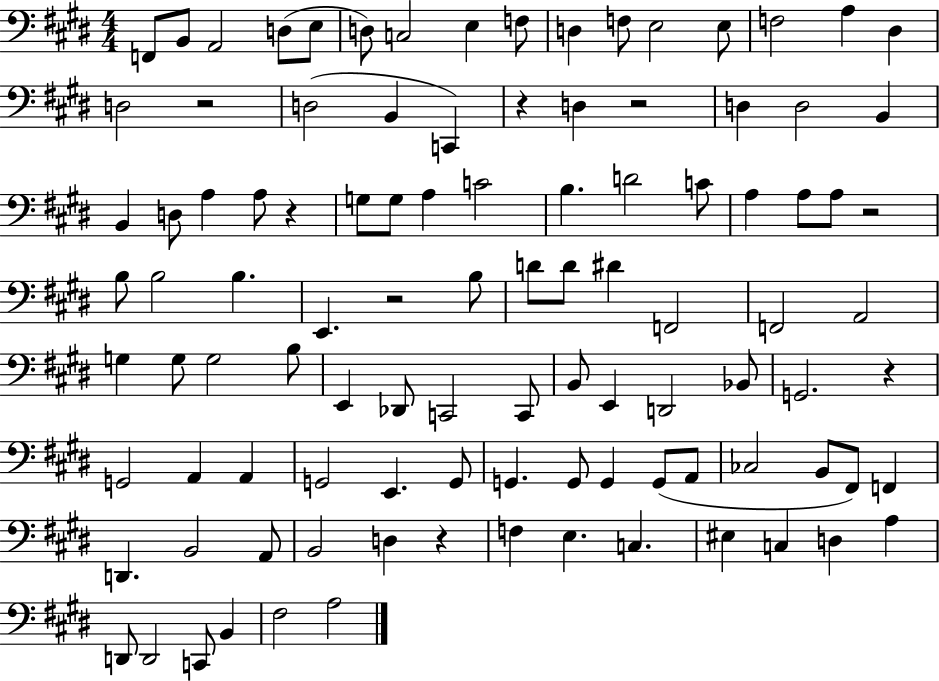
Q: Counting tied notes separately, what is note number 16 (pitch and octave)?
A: D#3